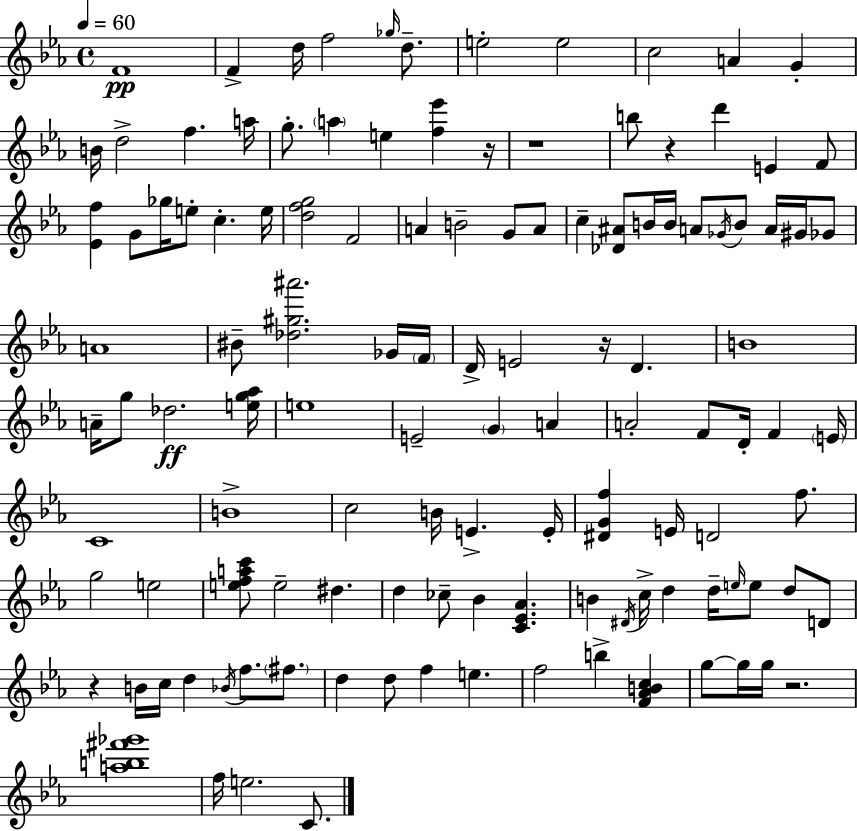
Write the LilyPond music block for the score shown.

{
  \clef treble
  \time 4/4
  \defaultTimeSignature
  \key ees \major
  \tempo 4 = 60
  f'1\pp | f'4-> d''16 f''2 \grace { ges''16 } d''8.-- | e''2-. e''2 | c''2 a'4 g'4-. | \break b'16 d''2-> f''4. a''16 | g''8.-. \parenthesize a''4 e''4 <f'' ees'''>4 r16 | r1 | b''8 r4 d'''4 e'4 f'8 | \break <ees' f''>4 g'8 ges''16 e''8-. c''4.-. e''16 | <d'' f'' g''>2 f'2 | a'4 b'2-- g'8 a'8 | c''4-- <des' ais'>8 b'16 b'16 a'8 \acciaccatura { ges'16 } b'8 a'16 gis'16 ges'8 | \break a'1 | bis'8-- <des'' gis'' ais'''>2. ges'16 \parenthesize f'16 | d'16-> e'2 r16 d'4. | b'1 | \break a'16-- g''8 des''2.\ff <e'' g'' aes''>16 | e''1 | e'2-- \parenthesize g'4 a'4 | a'2-. f'8 d'16-. f'4 \parenthesize e'16 | \break c'1 | b'1-> | c''2 b'16 e'4.-> e'16-. | <dis' g' f''>4 e'16 d'2 f''8. | \break g''2 e''2 | <e'' f'' a'' c'''>8 e''2-- dis''4. | d''4 ces''8-- bes'4 <c' ees' aes'>4. | b'4 \acciaccatura { dis'16 } c''16-> d''4 d''16-- \grace { e''16 } e''8 d''8 d'8 | \break r4 b'16 c''16 d''4 \acciaccatura { bes'16 } f''8. \parenthesize fis''8. | d''4 d''8 f''4 e''4. | f''2 b''4-> <f' aes' b' c''>4 | g''8~ g''16 g''16 r2. | \break <a'' b'' fis''' ges'''>1 | f''16 e''2. c'8. | \bar "|."
}